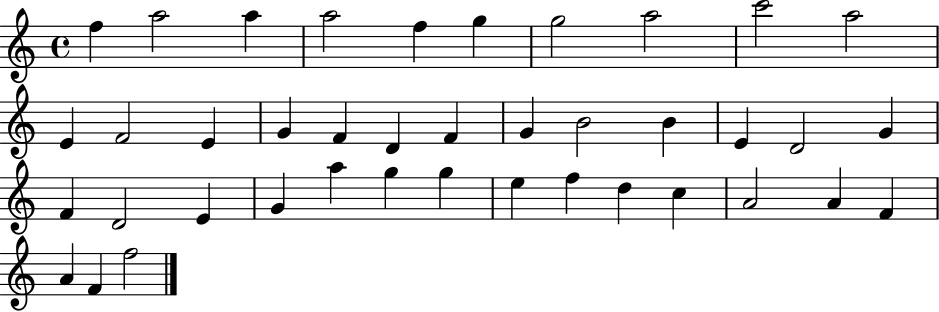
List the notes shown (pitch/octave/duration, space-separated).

F5/q A5/h A5/q A5/h F5/q G5/q G5/h A5/h C6/h A5/h E4/q F4/h E4/q G4/q F4/q D4/q F4/q G4/q B4/h B4/q E4/q D4/h G4/q F4/q D4/h E4/q G4/q A5/q G5/q G5/q E5/q F5/q D5/q C5/q A4/h A4/q F4/q A4/q F4/q F5/h